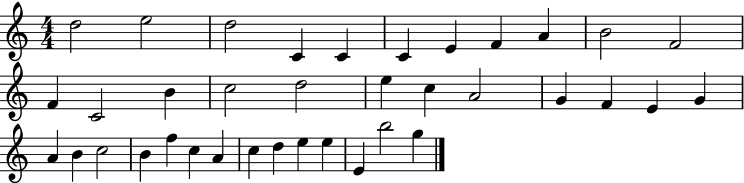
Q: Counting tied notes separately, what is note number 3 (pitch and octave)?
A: D5